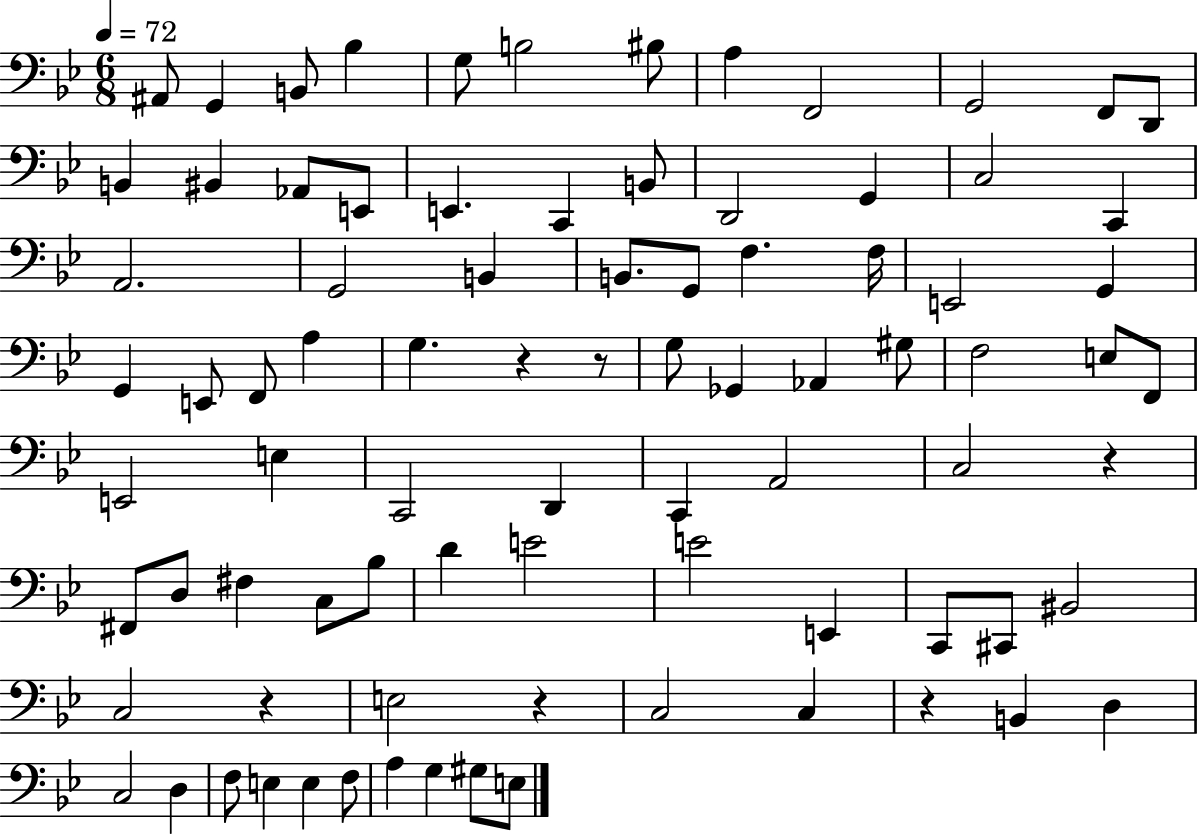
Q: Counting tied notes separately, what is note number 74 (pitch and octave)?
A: E3